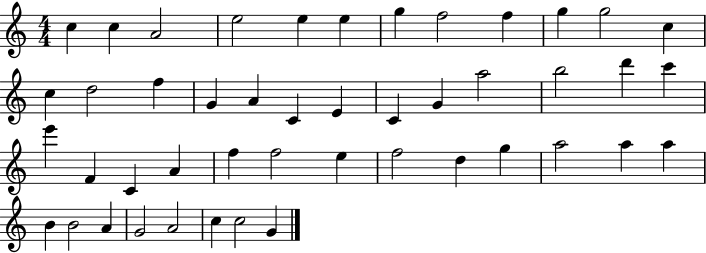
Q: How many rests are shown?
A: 0